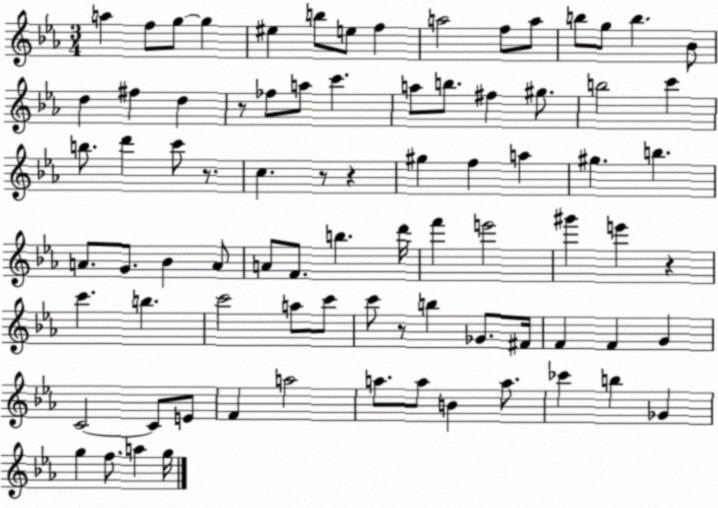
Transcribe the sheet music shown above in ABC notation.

X:1
T:
M:3/4
L:1/8
K:Eb
=a2 f g- g2 | ^e2 =b =e f2 | =a4 f =a | =b g =b3 _B |
d2 ^f2 d2 | z _f =a c'3 | =a =b3/2 ^f2 ^g3/2 | =b4 c'2 |
=b3/2 d'2 c' z3/2 | c3 z z2 | ^g2 f2 =a2 | ^g3 =b3 |
=A3/2 G3/2 B2 =A | =A F3/2 =b3 d'/2 | f'2 =e'4 | ^g'2 =e'2 z2 |
c'3 =b3 | c'4 =a c' | c' z =b2 _G3/2 ^F/2 | F2 F2 G2 |
C4- C =E | F2 =a4 | =a3/2 =a =B2 =a3/2 | _c'2 =b2 _G2 |
g2 f3/2 =a2 g/2 |]